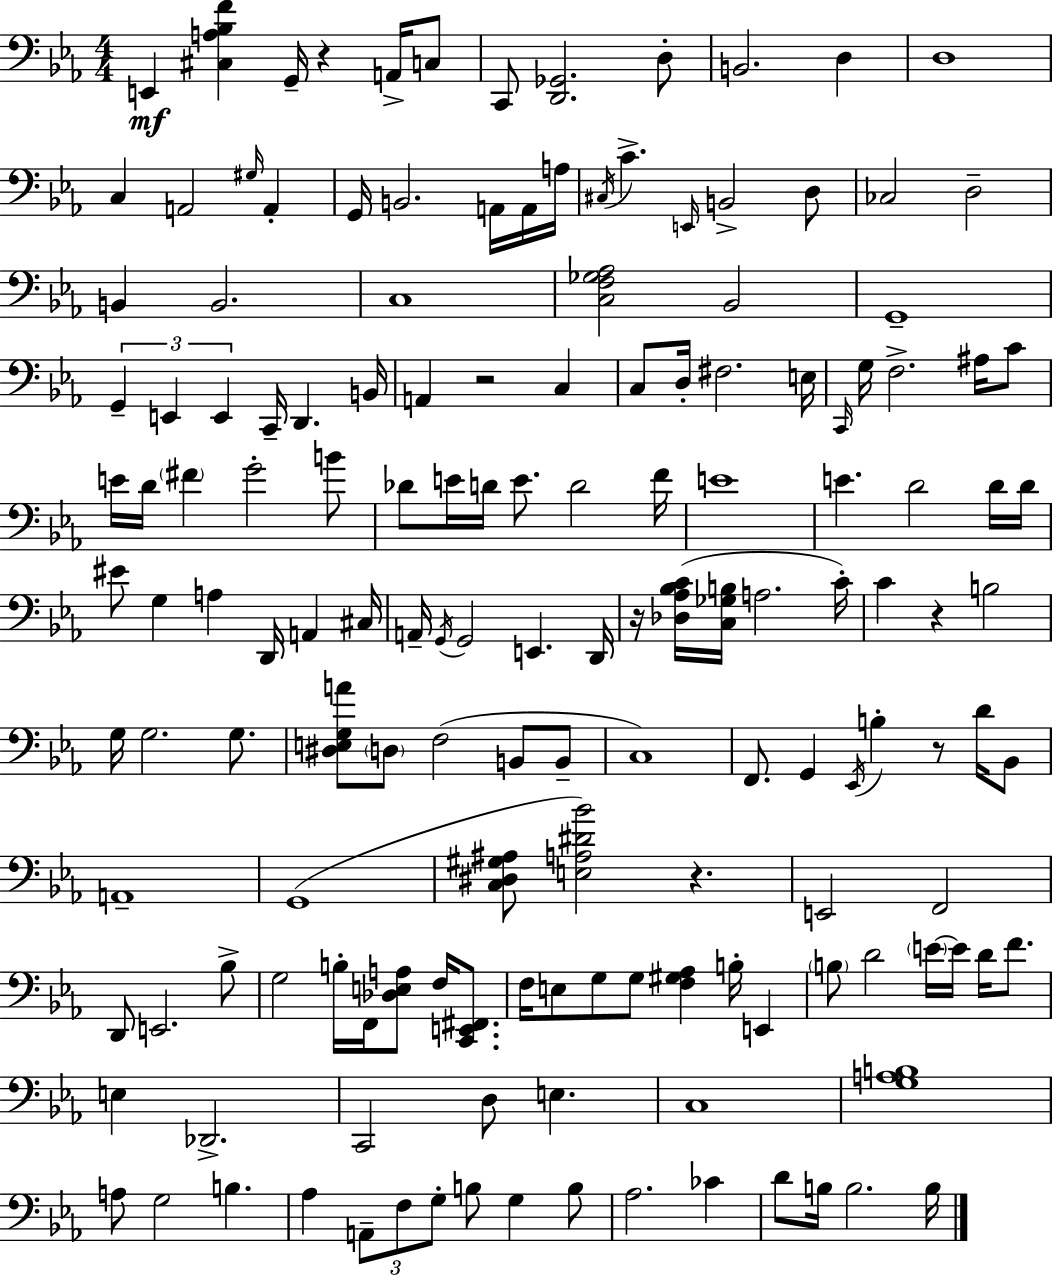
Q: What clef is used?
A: bass